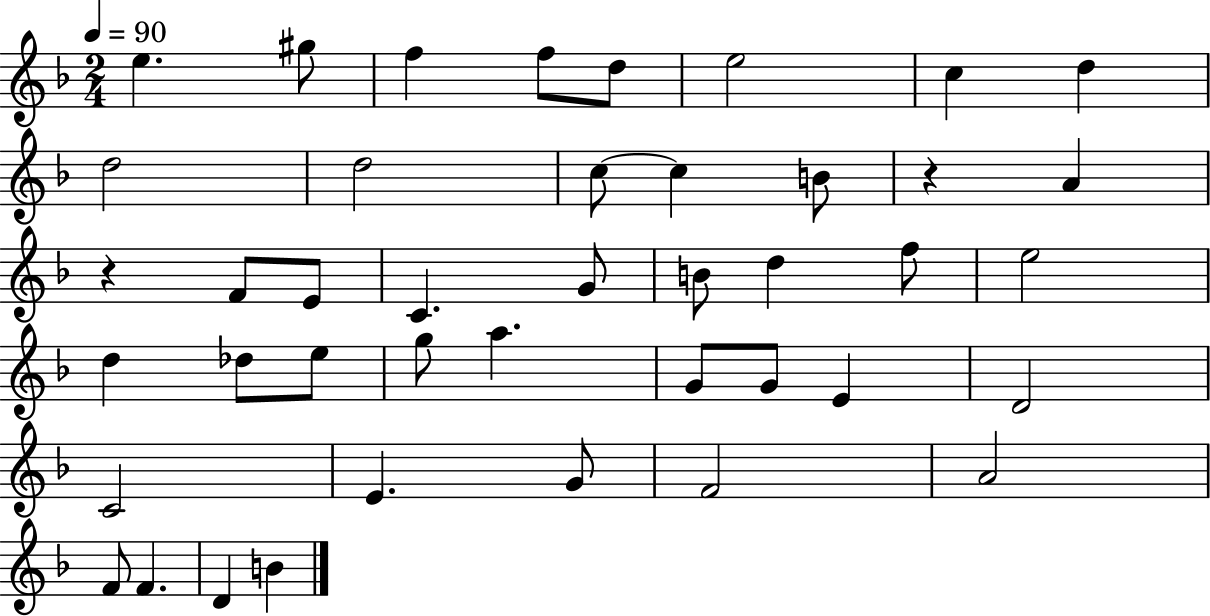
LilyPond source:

{
  \clef treble
  \numericTimeSignature
  \time 2/4
  \key f \major
  \tempo 4 = 90
  e''4. gis''8 | f''4 f''8 d''8 | e''2 | c''4 d''4 | \break d''2 | d''2 | c''8~ c''4 b'8 | r4 a'4 | \break r4 f'8 e'8 | c'4. g'8 | b'8 d''4 f''8 | e''2 | \break d''4 des''8 e''8 | g''8 a''4. | g'8 g'8 e'4 | d'2 | \break c'2 | e'4. g'8 | f'2 | a'2 | \break f'8 f'4. | d'4 b'4 | \bar "|."
}